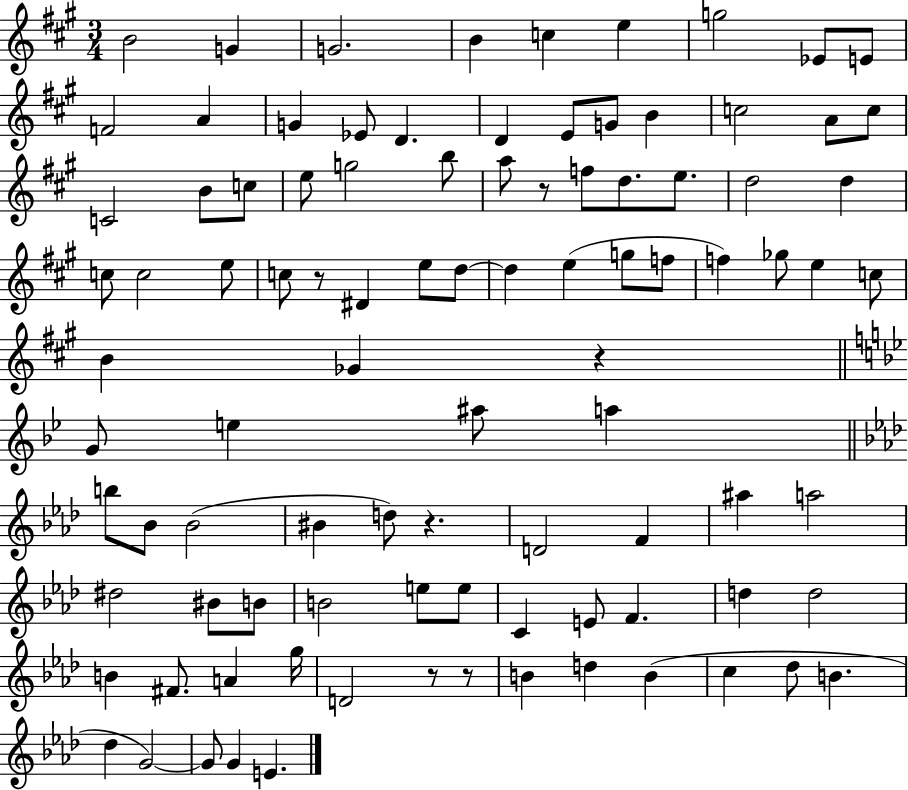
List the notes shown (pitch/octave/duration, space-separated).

B4/h G4/q G4/h. B4/q C5/q E5/q G5/h Eb4/e E4/e F4/h A4/q G4/q Eb4/e D4/q. D4/q E4/e G4/e B4/q C5/h A4/e C5/e C4/h B4/e C5/e E5/e G5/h B5/e A5/e R/e F5/e D5/e. E5/e. D5/h D5/q C5/e C5/h E5/e C5/e R/e D#4/q E5/e D5/e D5/q E5/q G5/e F5/e F5/q Gb5/e E5/q C5/e B4/q Gb4/q R/q G4/e E5/q A#5/e A5/q B5/e Bb4/e Bb4/h B#4/q D5/e R/q. D4/h F4/q A#5/q A5/h D#5/h B#4/e B4/e B4/h E5/e E5/e C4/q E4/e F4/q. D5/q D5/h B4/q F#4/e. A4/q G5/s D4/h R/e R/e B4/q D5/q B4/q C5/q Db5/e B4/q. Db5/q G4/h G4/e G4/q E4/q.